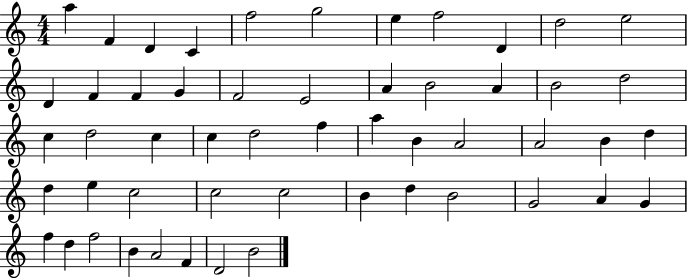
X:1
T:
M:4/4
L:1/8
K:C
a2 F2 D2 C2 | f4 g4 | e2 f4 D2 | d4 e4 |
D2 F2 F2 G2 | F4 E4 | A2 B4 A2 | B4 d4 |
c2 d4 c2 | c2 d4 f2 | a2 B2 A4 | A4 B2 d2 |
d2 e2 c4 | c4 c4 | B2 d2 B4 | G4 A2 G2 |
f2 d2 f4 | B2 A4 F2 | D4 B4 |]